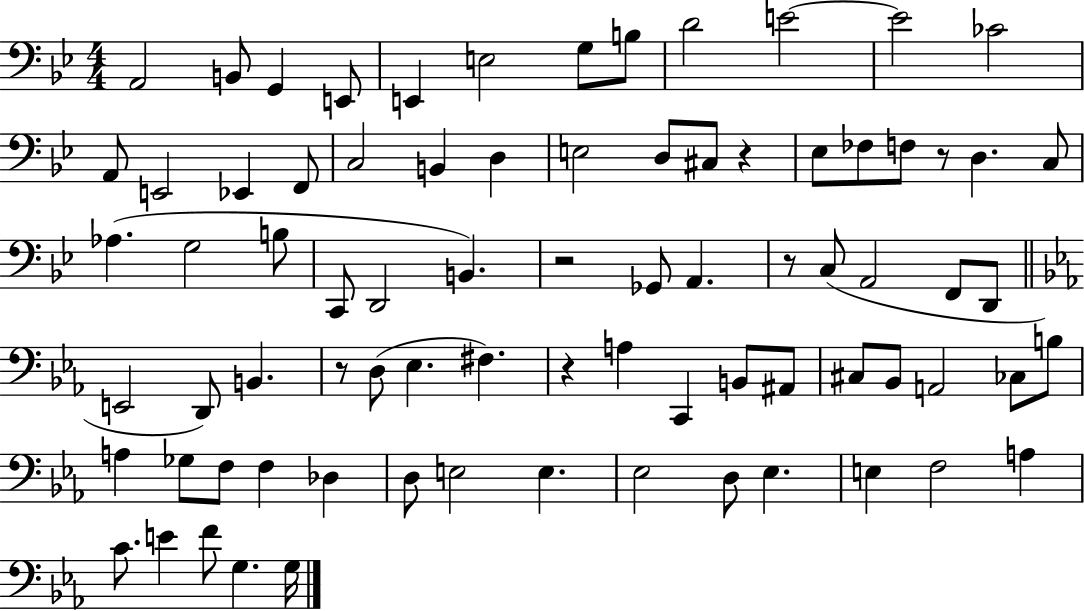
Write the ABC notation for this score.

X:1
T:
M:4/4
L:1/8
K:Bb clef=bass
A,,4 =B,, G,,2 =E,, | =E,,2 =E,4 G, =B, | D4 =E4- | =E4 _C4 |
A,, =E,,4 _E,,2 F,, | C,4 =B,,2 D,2 | =E,4 D, ^C, z2 | E, _F, =F, z D,3 C, |
(_A,3 G,4 =B, | C,, D,,4 =B,,3) | z4 _G,, A,,3 | z (C, A,,4 F,, D,, ||
K:Eb clef=bass
=E,,4 D,,) =B,,3 | z (D, E,3 ^F,3) | z2 =A,2 C,,2 =B,, ^A,, | ^C, B,, =A,,4 _C, =B, |
=A,2 _G, F, F,2 _D,2 | D, =E,4 =E,3 | E,4 D, E,3 | =E,2 F,4 =A,2 |
C3/2 =E2 F G,3 G,/2 |]